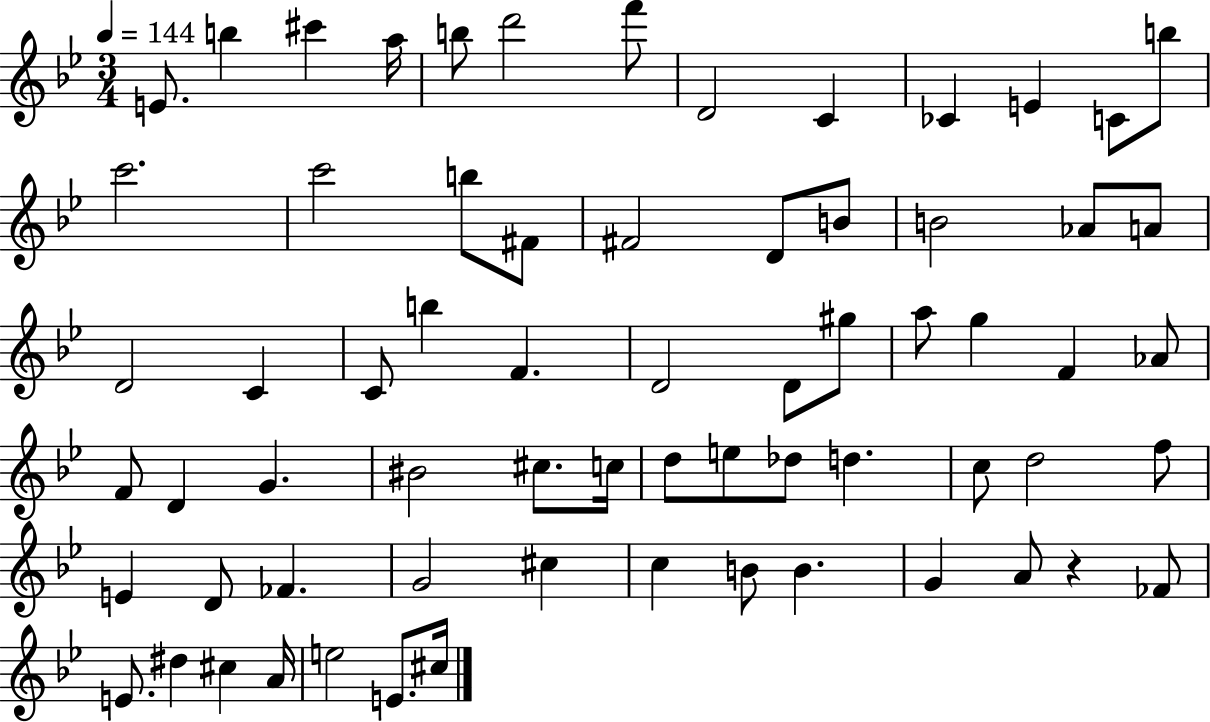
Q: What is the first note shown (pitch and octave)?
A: E4